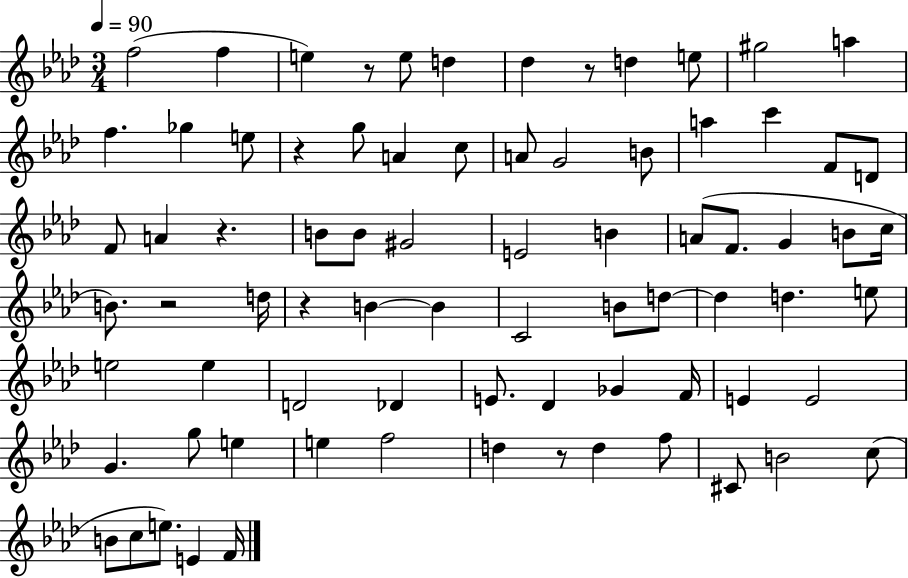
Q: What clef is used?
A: treble